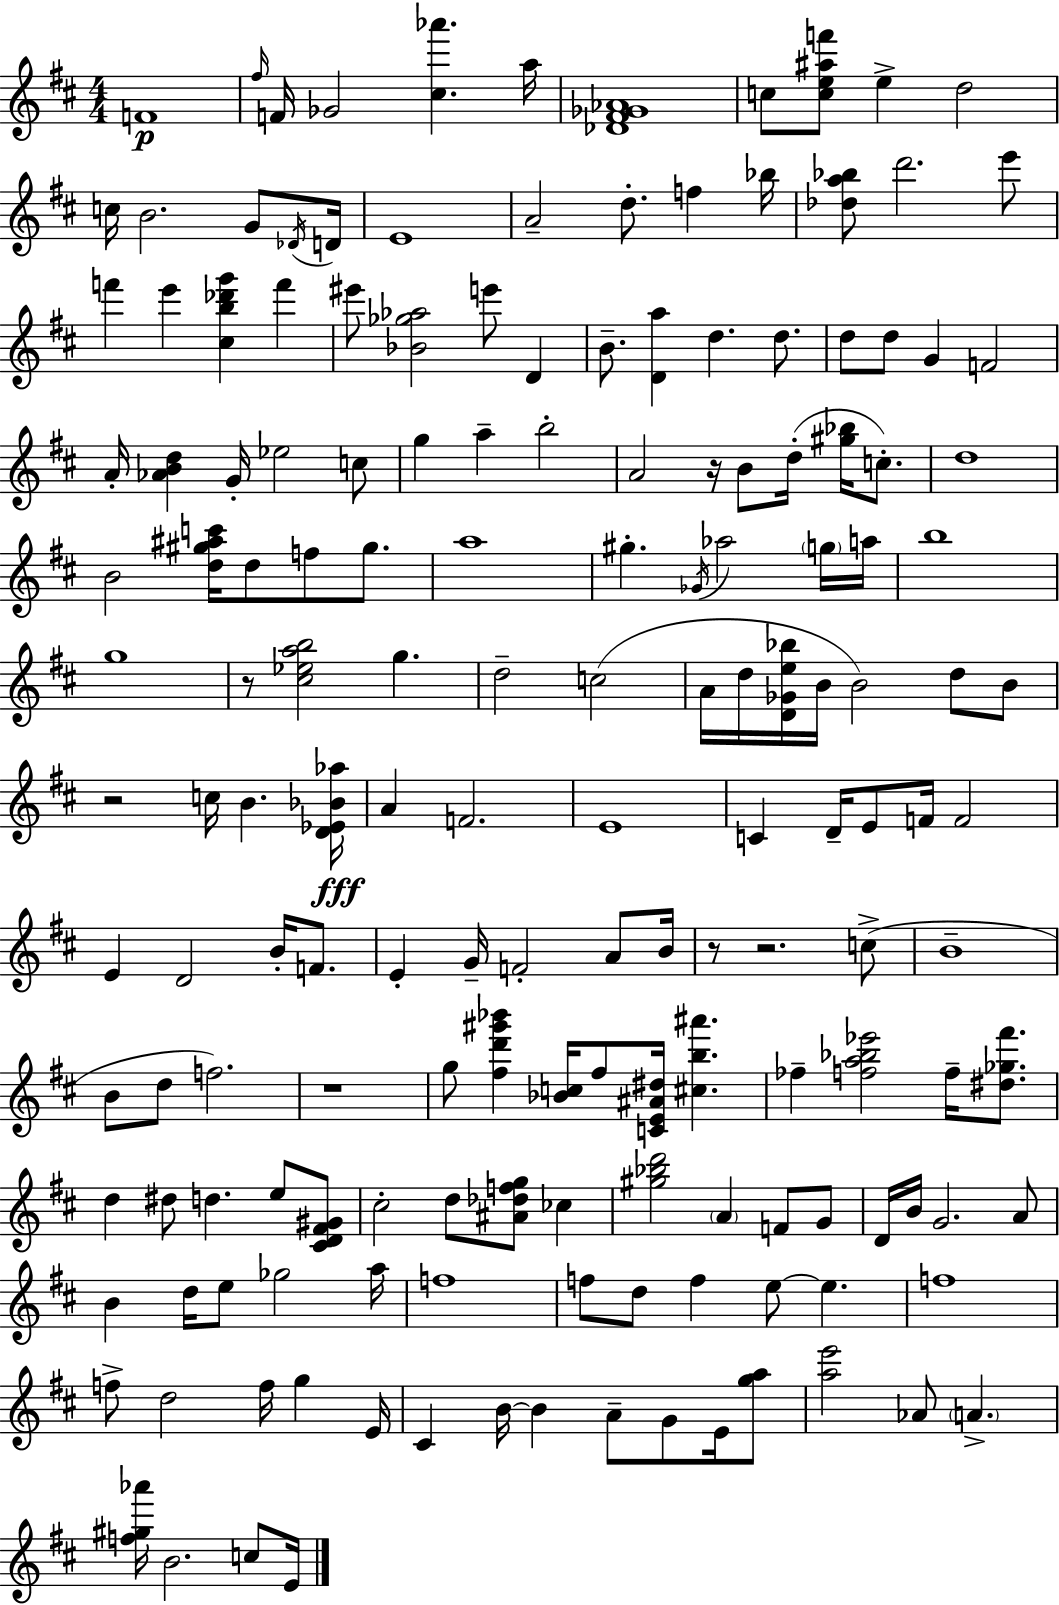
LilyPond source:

{
  \clef treble
  \numericTimeSignature
  \time 4/4
  \key d \major
  f'1\p | \grace { fis''16 } f'16 ges'2 <cis'' aes'''>4. a''16 | <des' fis' ges' aes'>1 | c''8 <c'' e'' ais'' f'''>8 e''4-> d''2 | \break c''16 b'2. g'8 \acciaccatura { des'16 } d'16 | e'1 | a'2-- d''8.-. f''4 bes''16 | <des'' a'' bes''>8 d'''2. e'''8 | \break f'''4 e'''4 <cis'' b'' des''' g'''>4 f'''4 | eis'''8 <bes' ges'' aes''>2 e'''8 d'4 | b'8.-- <d' a''>4 d''4. d''8. | d''8 d''8 g'4 f'2 | \break a'16-. <aes' b' d''>4 g'16-. ees''2 c''8 | g''4 a''4-- b''2-. | a'2 r16 b'8 d''16-.( <gis'' bes''>16 c''8.-.) | d''1 | \break b'2 <d'' gis'' ais'' c'''>16 d''8 f''8 gis''8. | a''1 | gis''4.-. \acciaccatura { ges'16 } aes''2 \parenthesize g''16 a''16 | b''1 | \break g''1 | r8 <cis'' ees'' a'' b''>2 g''4. | d''2-- c''2( | a'16 d''16 <d' ges' e'' bes''>16 b'16 b'2) d''8 b'8 | \break r2 c''16 b'4. <d' ees' bes' aes''>16\fff | a'4 f'2. | e'1 | c'4 d'16-- e'8 f'16 f'2 | \break e'4 d'2 b'16-. f'8. | e'4-. g'16-- f'2-. a'8 b'16 | r8 r2. c''8->( | b'1-- | \break b'8 d''8 f''2.) | r1 | g''8 <fis'' d''' gis''' bes'''>4 <bes' c''>16 fis''8 <c' e' ais' dis''>16 <cis'' b'' ais'''>4. | fes''4-- <f'' a'' bes'' ees'''>2 f''16-- <dis'' ges'' fis'''>8. | \break d''4 dis''8 d''4. e''8 <cis' d' fis' gis'>8 | cis''2-. d''8 <ais' des'' f'' g''>8 ces''4 | <gis'' bes'' d'''>2 \parenthesize a'4 f'8 g'8 | d'16 b'16 g'2. a'8 | \break b'4 d''16 e''8 ges''2 a''16 | f''1 | f''8 d''8 f''4 e''8~ e''4. | f''1 | \break f''8-> d''2 f''16 g''4 e'16 | cis'4 b'16~ b'4 a'8-- g'8 e'16 <g'' a''>8 | <a'' e'''>2 aes'8 \parenthesize a'4.-> | <f'' gis'' aes'''>16 b'2. c''8 e'16 | \break \bar "|."
}